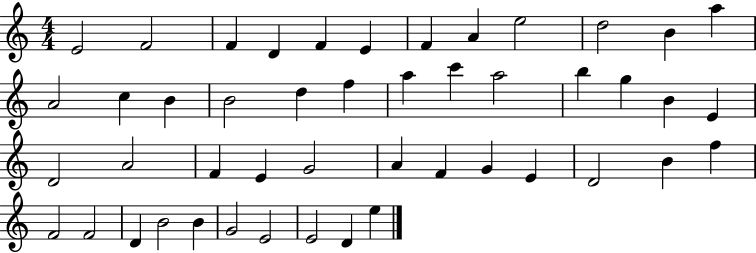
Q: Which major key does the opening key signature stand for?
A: C major